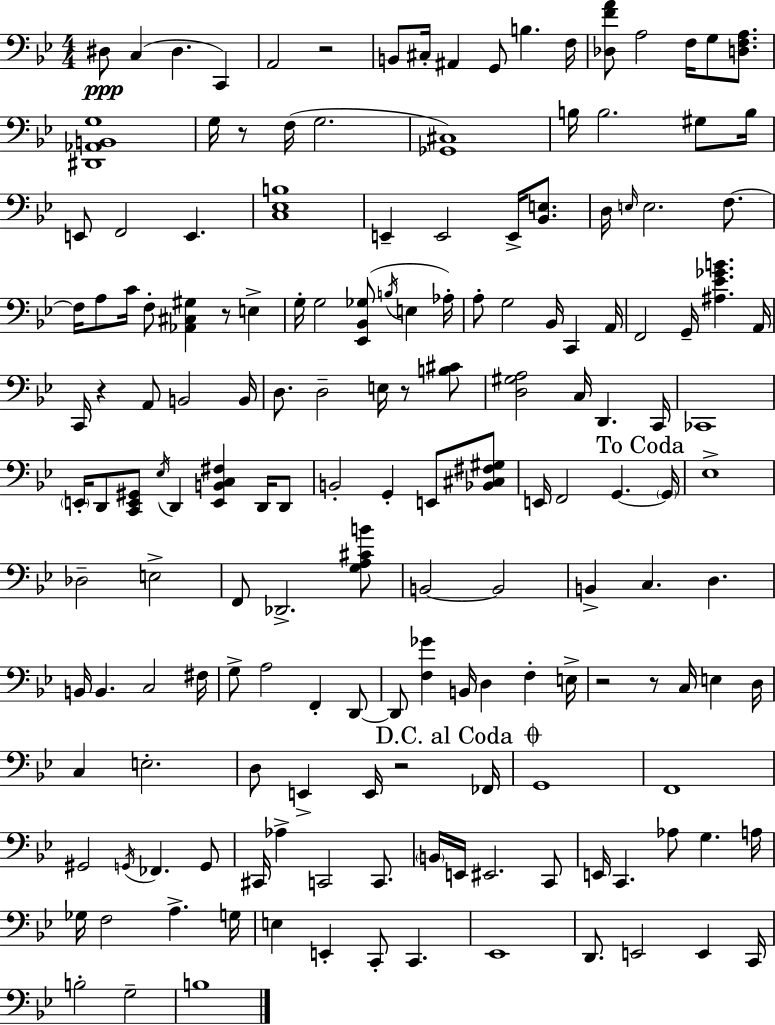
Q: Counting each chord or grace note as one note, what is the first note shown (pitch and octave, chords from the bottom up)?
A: D#3